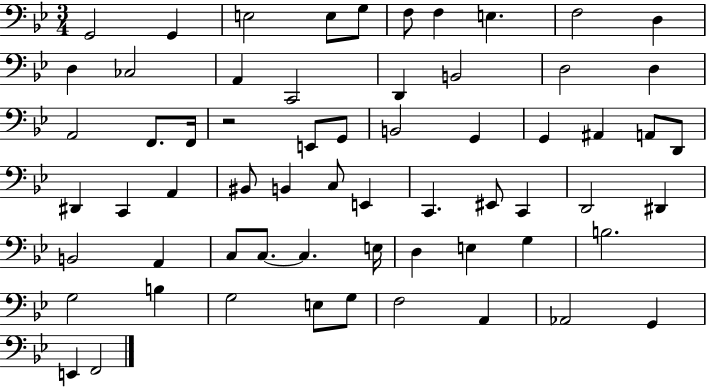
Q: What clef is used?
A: bass